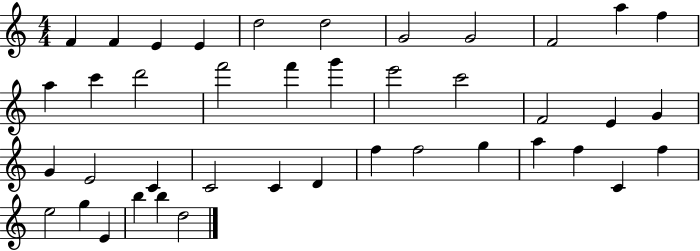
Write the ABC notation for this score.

X:1
T:
M:4/4
L:1/8
K:C
F2 F2 E2 E2 | d4 d4 | G4 G4 | F4 a2 f2 |
a2 c'2 d'4 | f'4 f'2 g'2 | e'4 c'4 | F4 E2 G2 |
G2 E4 C2 | C4 C2 D2 | f2 f4 g2 | a2 f2 C2 f2 |
e4 g2 E2 | b2 b2 d4 |]